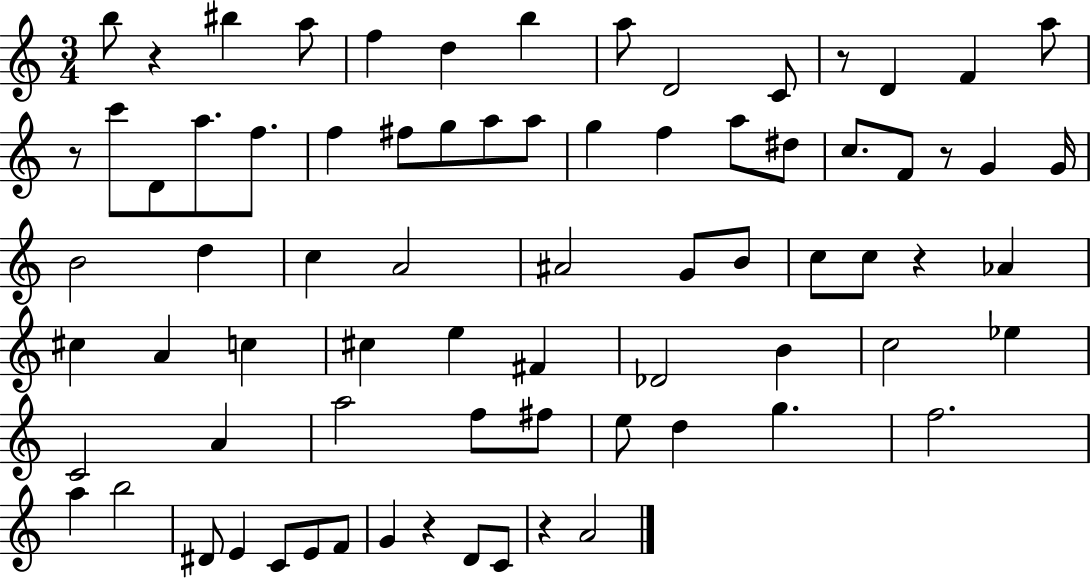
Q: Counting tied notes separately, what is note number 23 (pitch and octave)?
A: F5